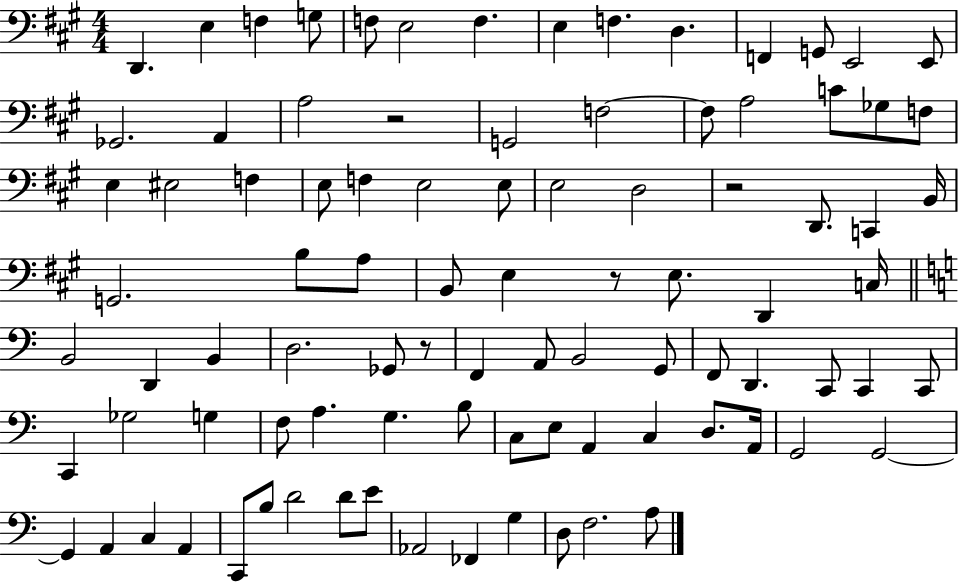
D2/q. E3/q F3/q G3/e F3/e E3/h F3/q. E3/q F3/q. D3/q. F2/q G2/e E2/h E2/e Gb2/h. A2/q A3/h R/h G2/h F3/h F3/e A3/h C4/e Gb3/e F3/e E3/q E#3/h F3/q E3/e F3/q E3/h E3/e E3/h D3/h R/h D2/e. C2/q B2/s G2/h. B3/e A3/e B2/e E3/q R/e E3/e. D2/q C3/s B2/h D2/q B2/q D3/h. Gb2/e R/e F2/q A2/e B2/h G2/e F2/e D2/q. C2/e C2/q C2/e C2/q Gb3/h G3/q F3/e A3/q. G3/q. B3/e C3/e E3/e A2/q C3/q D3/e. A2/s G2/h G2/h G2/q A2/q C3/q A2/q C2/e B3/e D4/h D4/e E4/e Ab2/h Fb2/q G3/q D3/e F3/h. A3/e